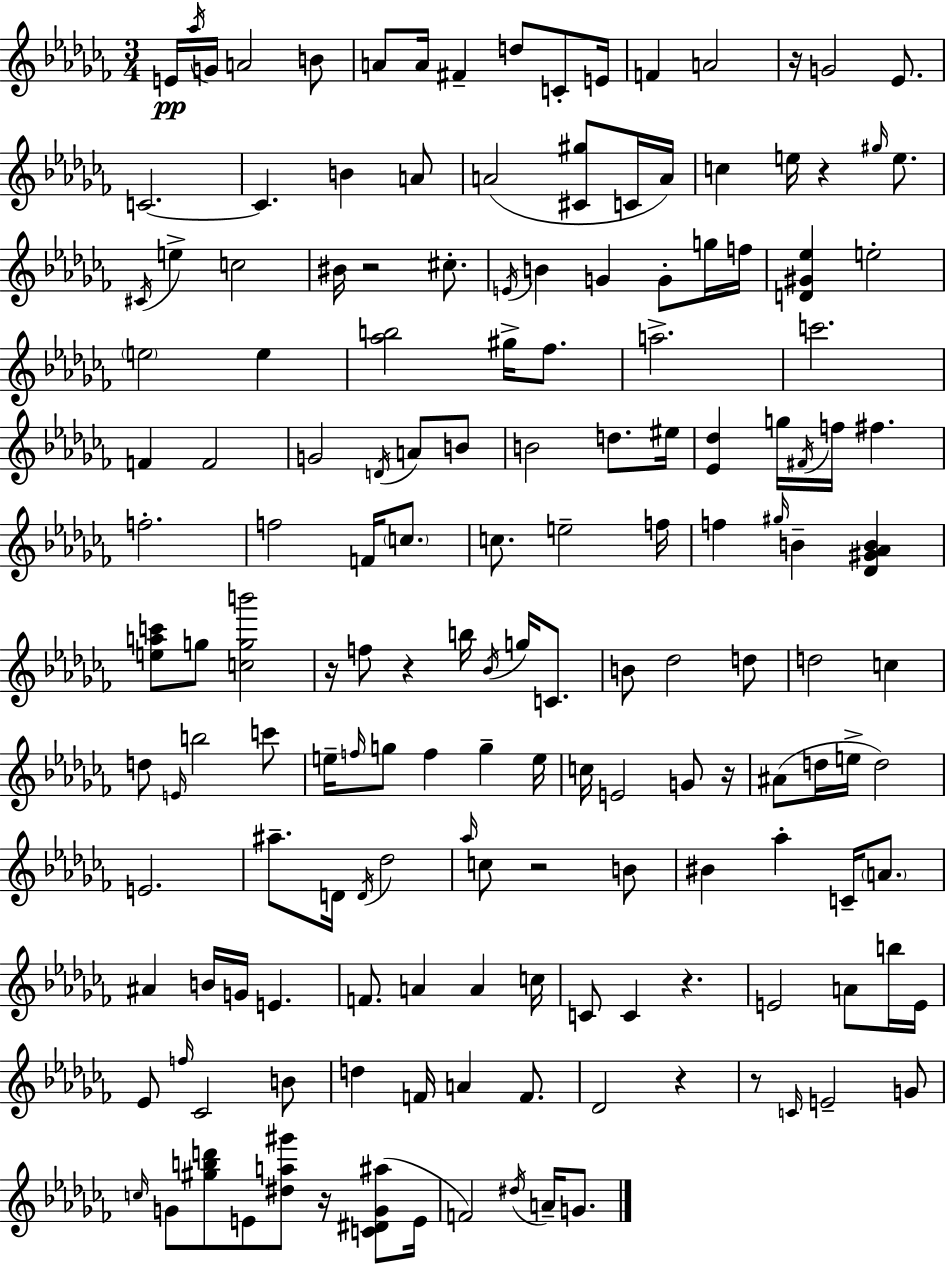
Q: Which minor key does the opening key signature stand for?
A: Ab minor